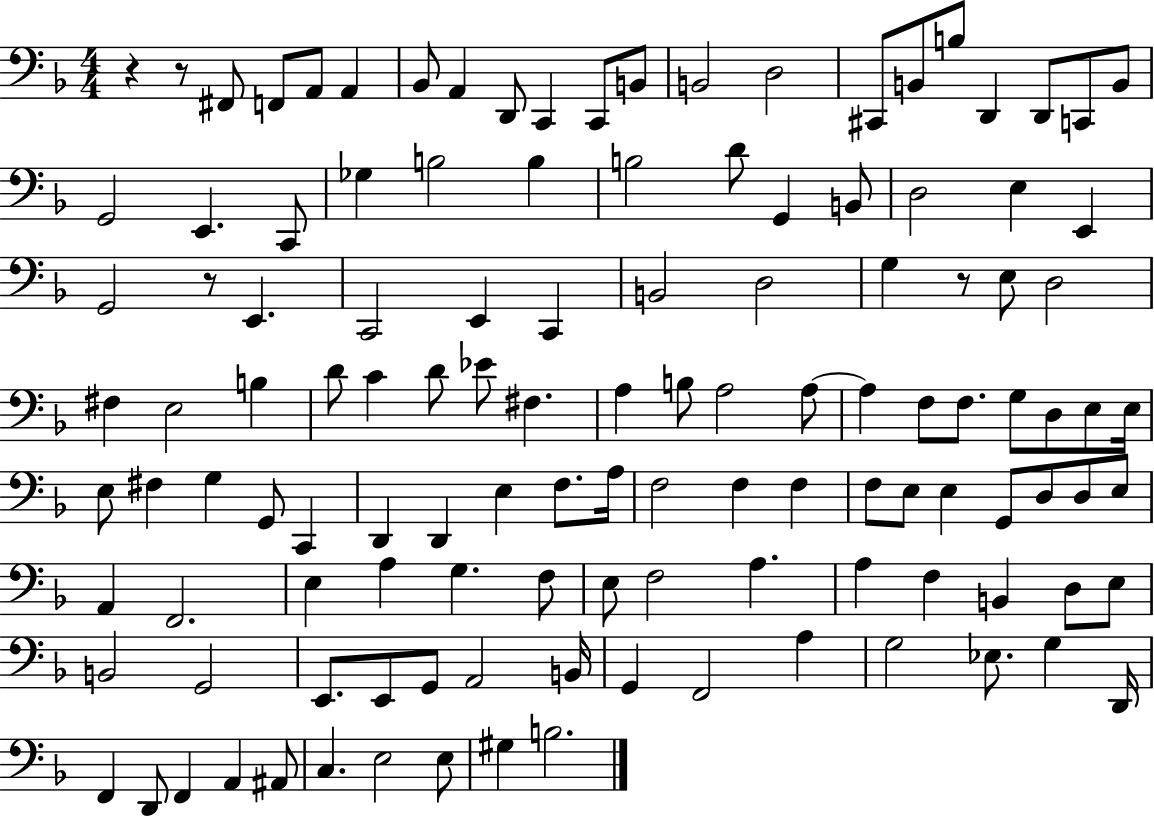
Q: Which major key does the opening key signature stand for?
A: F major